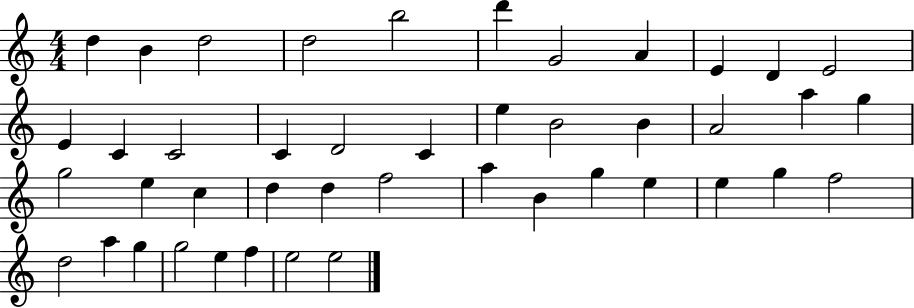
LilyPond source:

{
  \clef treble
  \numericTimeSignature
  \time 4/4
  \key c \major
  d''4 b'4 d''2 | d''2 b''2 | d'''4 g'2 a'4 | e'4 d'4 e'2 | \break e'4 c'4 c'2 | c'4 d'2 c'4 | e''4 b'2 b'4 | a'2 a''4 g''4 | \break g''2 e''4 c''4 | d''4 d''4 f''2 | a''4 b'4 g''4 e''4 | e''4 g''4 f''2 | \break d''2 a''4 g''4 | g''2 e''4 f''4 | e''2 e''2 | \bar "|."
}